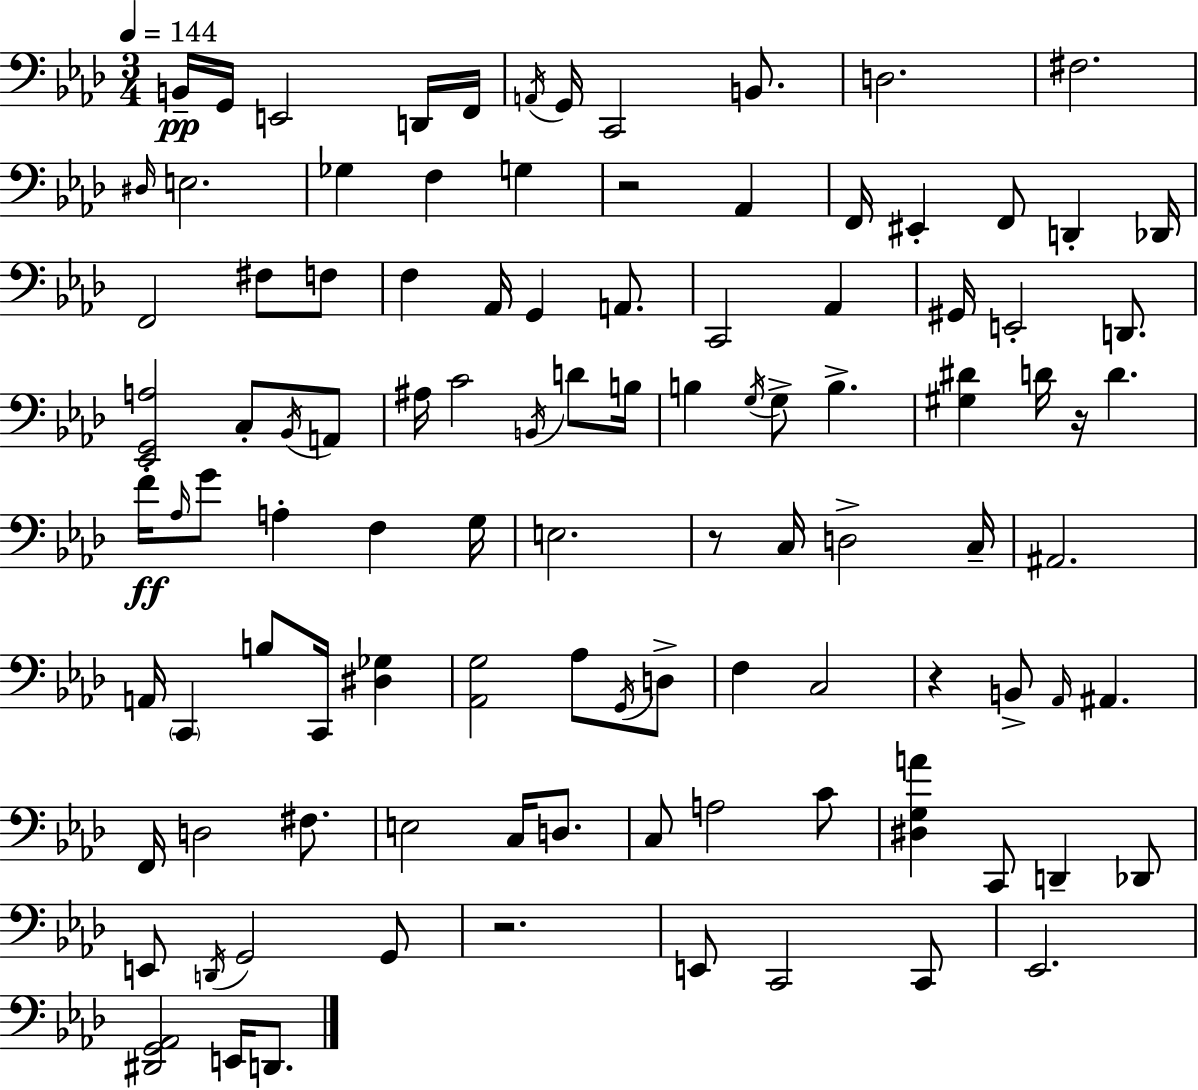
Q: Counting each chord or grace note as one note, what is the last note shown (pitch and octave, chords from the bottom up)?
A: D2